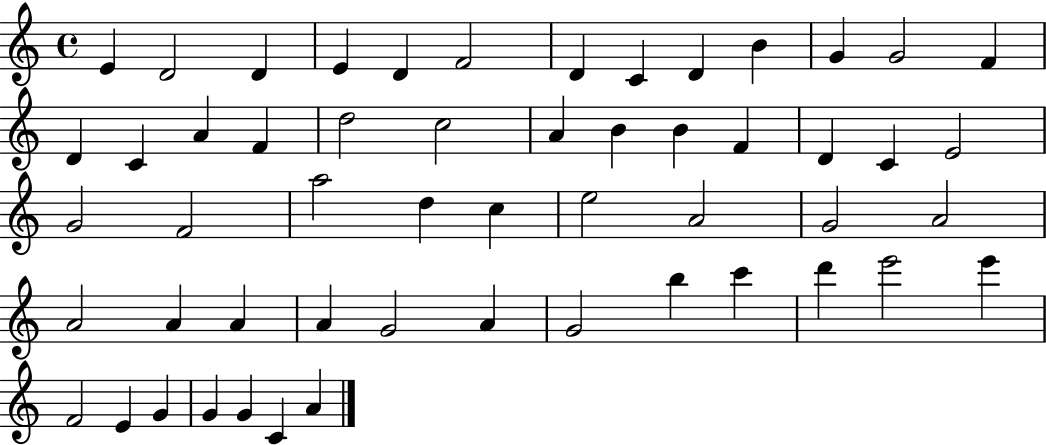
E4/q D4/h D4/q E4/q D4/q F4/h D4/q C4/q D4/q B4/q G4/q G4/h F4/q D4/q C4/q A4/q F4/q D5/h C5/h A4/q B4/q B4/q F4/q D4/q C4/q E4/h G4/h F4/h A5/h D5/q C5/q E5/h A4/h G4/h A4/h A4/h A4/q A4/q A4/q G4/h A4/q G4/h B5/q C6/q D6/q E6/h E6/q F4/h E4/q G4/q G4/q G4/q C4/q A4/q